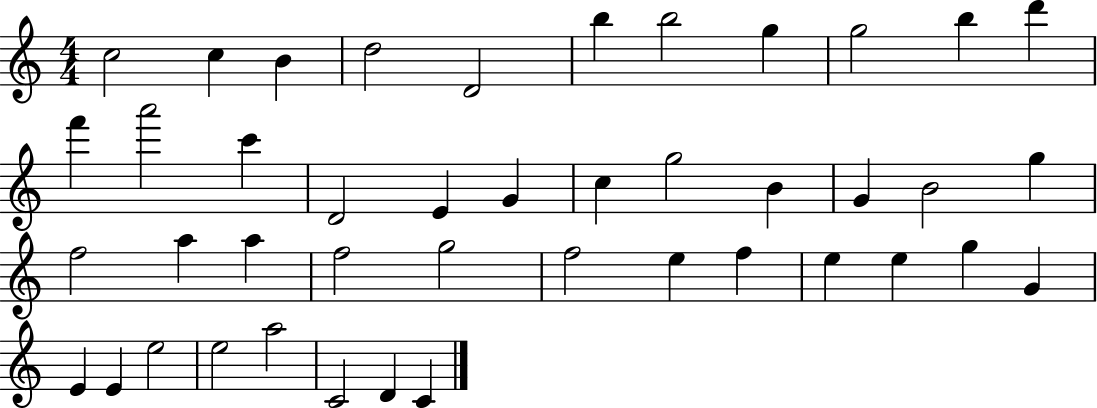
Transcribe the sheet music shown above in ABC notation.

X:1
T:
M:4/4
L:1/8
K:C
c4 c2 B2 | d4 D4 | b2 b4 g2 | g4 b2 d'2 |
f'2 a'4 c'2 | D4 E2 G2 | c2 g4 B2 | G2 B4 g2 |
f4 a2 a2 | f4 g4 | f4 e2 f2 | e2 e2 g2 G2 |
E2 E2 e4 | e4 a4 | C4 D2 C2 |]